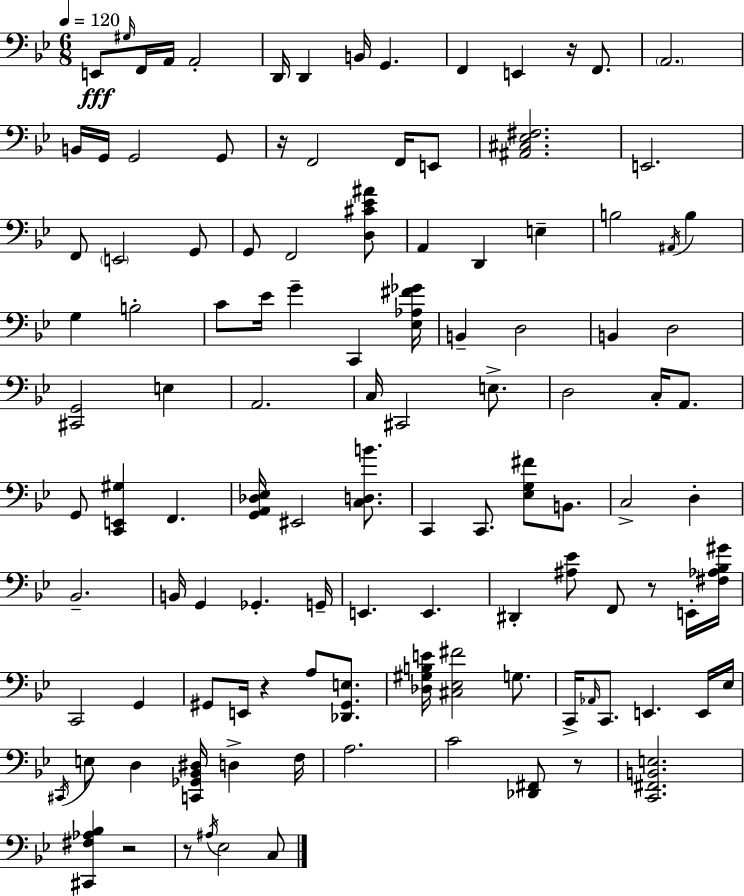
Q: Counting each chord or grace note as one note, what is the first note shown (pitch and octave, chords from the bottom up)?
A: E2